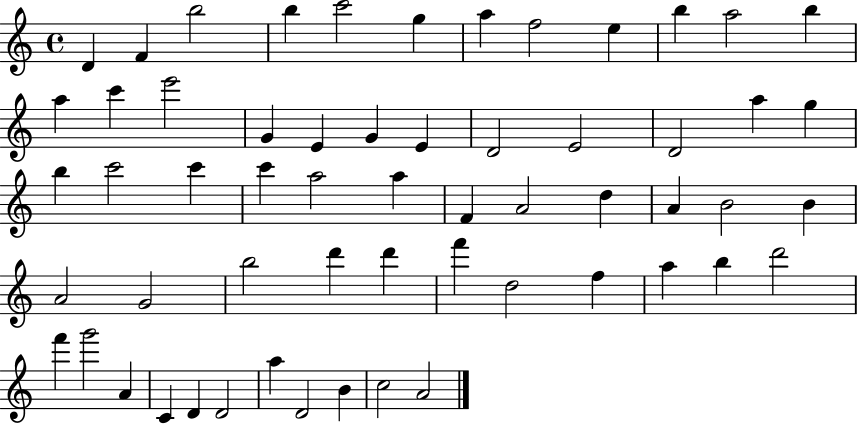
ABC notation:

X:1
T:
M:C
L:1/8
K:C
D2 F2 b4 | b2 c'4 g2 | a2 f4 e2 | b2 a4 b2 |
a2 c'2 e'4 | G2 E2 G2 E2 | D4 E4 | D4 a2 g2 |
b2 c'4 c'2 | c'2 a4 a2 | F2 A4 d2 | A2 B4 B2 |
A4 G4 | b4 d'2 d'2 | f'2 d4 f2 | a2 b2 d'4 |
f'2 g'4 A2 | C2 D2 D4 | a2 D4 B2 | c4 A4 |]